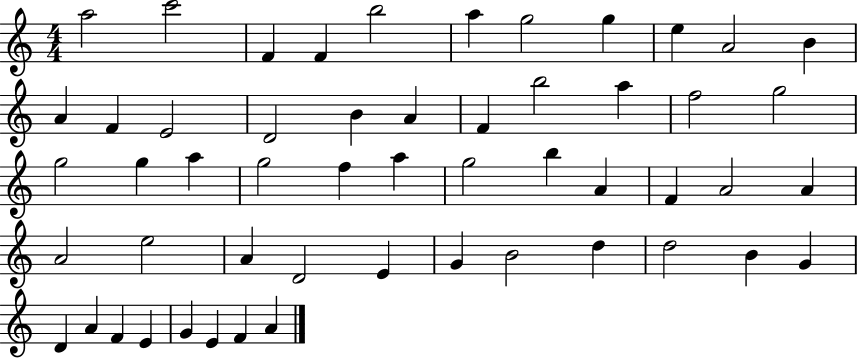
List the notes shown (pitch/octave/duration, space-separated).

A5/h C6/h F4/q F4/q B5/h A5/q G5/h G5/q E5/q A4/h B4/q A4/q F4/q E4/h D4/h B4/q A4/q F4/q B5/h A5/q F5/h G5/h G5/h G5/q A5/q G5/h F5/q A5/q G5/h B5/q A4/q F4/q A4/h A4/q A4/h E5/h A4/q D4/h E4/q G4/q B4/h D5/q D5/h B4/q G4/q D4/q A4/q F4/q E4/q G4/q E4/q F4/q A4/q